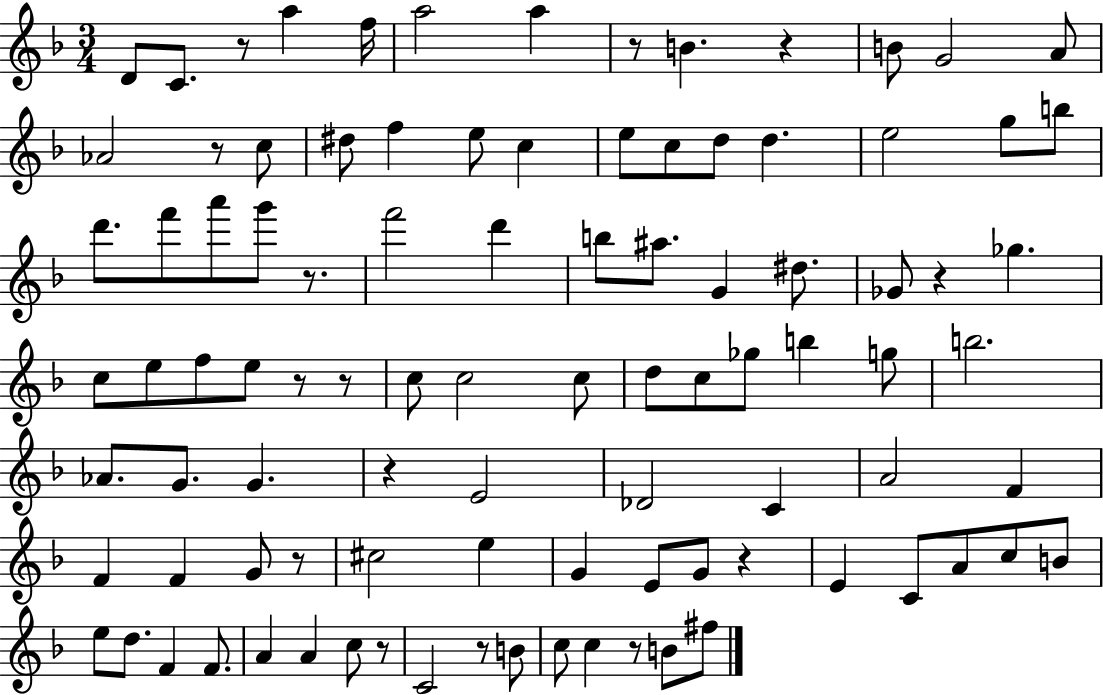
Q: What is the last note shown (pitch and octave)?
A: F#5